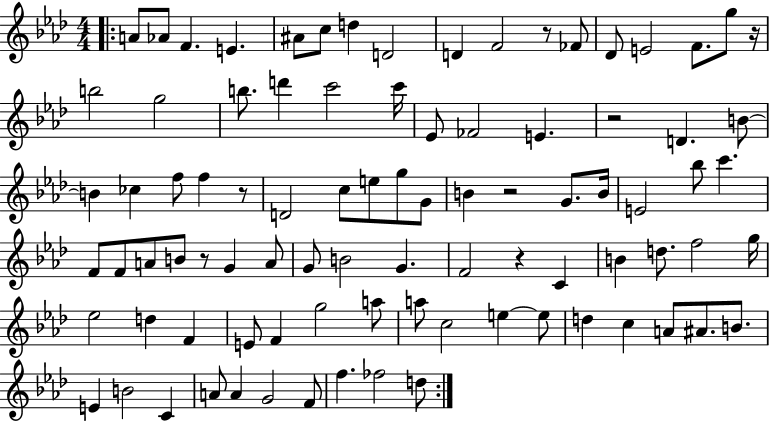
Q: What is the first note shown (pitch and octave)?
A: A4